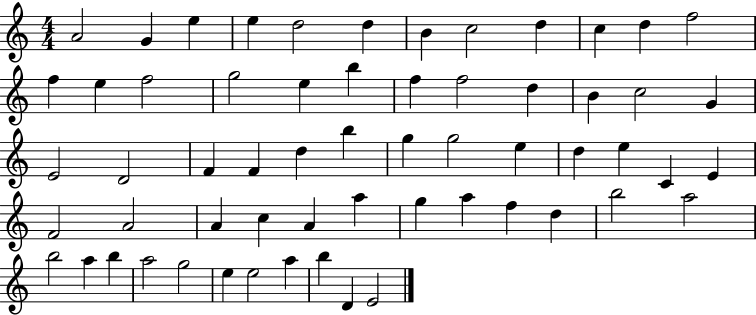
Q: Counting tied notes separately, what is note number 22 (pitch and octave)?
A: B4